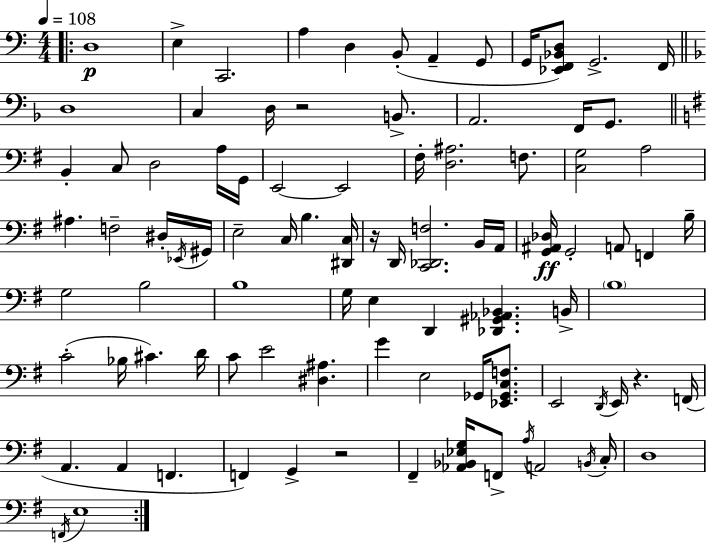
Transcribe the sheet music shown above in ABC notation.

X:1
T:
M:4/4
L:1/8
Q:1/4=108
K:C clef=bass
|: !p!D,8 | !accent!E,2 C,,6 | A,2 D,2 (.B,, !tenuto!A,,2 G,, | G,,/2 [_E,,F,,_B,,D,]) !accent!G,,6 F,,/2 ||
K:Dm clef=bass
D,8 | C,2 D,/2 z4 !accent!=B,,3/2 | A,,6 F,,/2 G,,3/2 ||
K:G clef=bass
.B,,2 C, D,4 A,/2 G,,/2 | E,,4- E,,4 | .F,/2 [D,^A,]6 =F,3/2 | [C,G,]4 A,4 |
^A,3 !tenuto!=F,4 .^D,/2 {/_E,,/2} ^G,,/2 | !tenuto!E,4 C,/2 B,3 [^D,,C,]/2 | z/2 D,,/2 [C,,_D,,=F,]6 B,,/2 A,,/2 | !ff![G,,^A,,_D,]/2 .G,,4 =A,, =F,,2 !tenuto!B,/2 |
G,4 B,4 | B,8 | G,/2 E,2 D,,2 [_D,,^G,,_A,,_B,,]3 !accent!=B,,/2 | B,8 |
(.C4 _B,/2 ^C3) D/2 | C E4 [^D,^A,]3 | G2 E,4 _G,,/2 [_E,,_G,,C,=F,]3/2 | E,,4 {/D,,/2} E,,/2 z3 (=F,,/2 |
A,,3 A,,2 =F,,3 | =F,,2) !accent!G,,2 z4 | !tenuto!F,,2 [_A,,_B,,_E,G,]/2 !accent!=F,, {/=A,/2} =A,,4 {/=B,,/2} .C,/2 | D,8 |
{/=F,,/2} E,8 :|